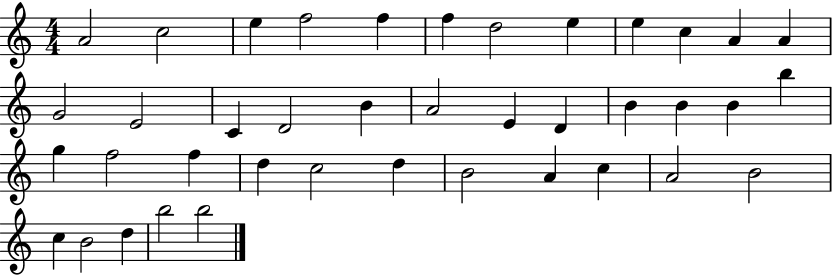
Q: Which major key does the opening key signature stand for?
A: C major